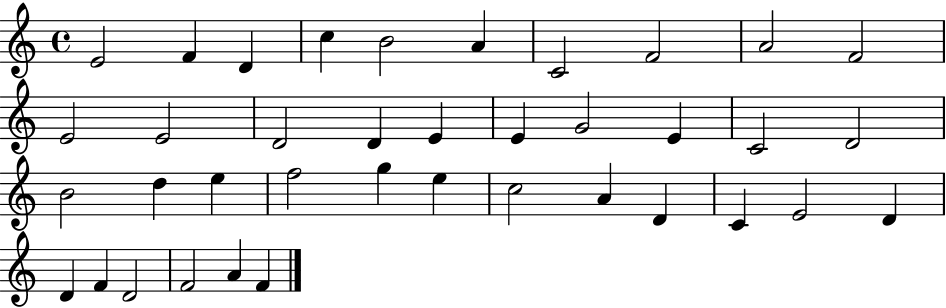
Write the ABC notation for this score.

X:1
T:
M:C
L:1/8
K:C
E4 F2 D2 | c2 B4 A2 | C4 F4 | A4 F4 |
E4 E4 | D4 D2 E2 | E2 G4 E2 | C4 D4 |
B4 d2 e2 | f4 g2 e2 | c4 A2 D2 | C2 E4 D2 |
D2 F2 D4 | F4 A2 F2 |]